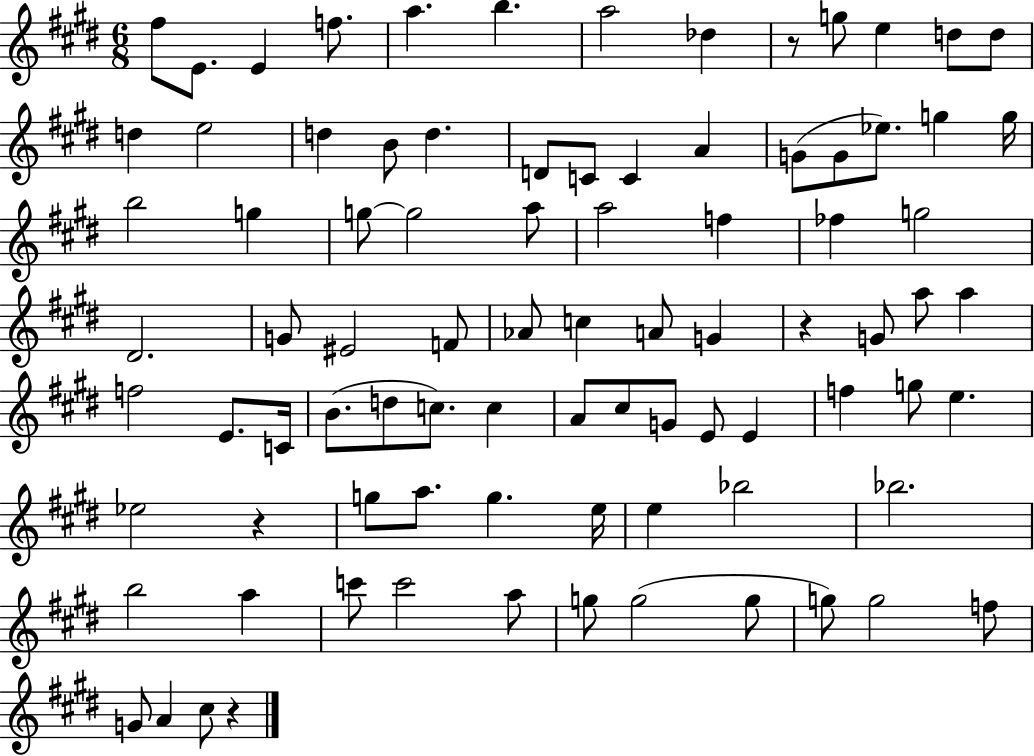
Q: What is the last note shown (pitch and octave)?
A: C#5